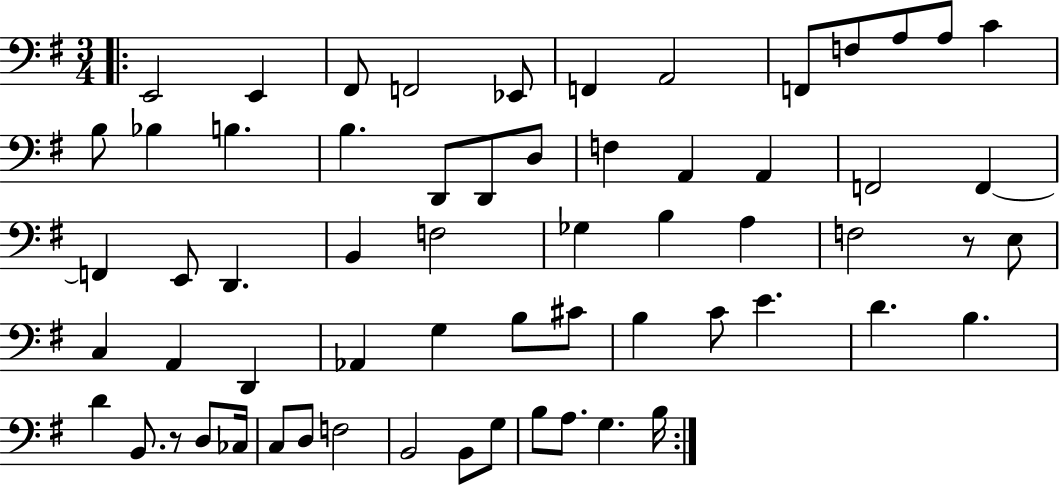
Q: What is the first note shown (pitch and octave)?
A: E2